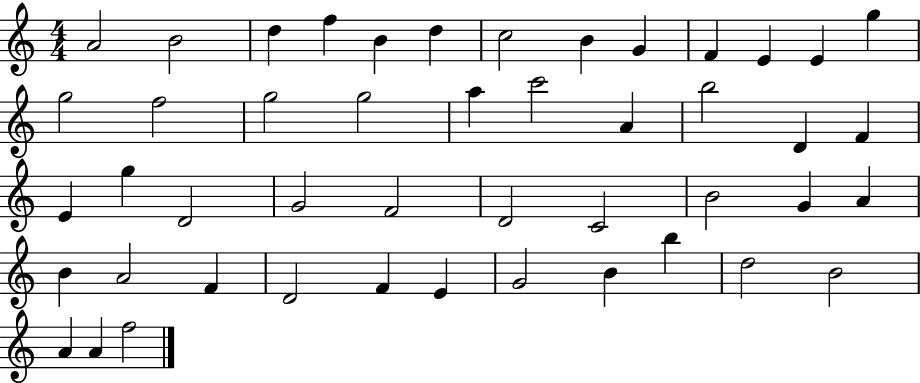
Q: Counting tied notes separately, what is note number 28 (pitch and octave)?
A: F4